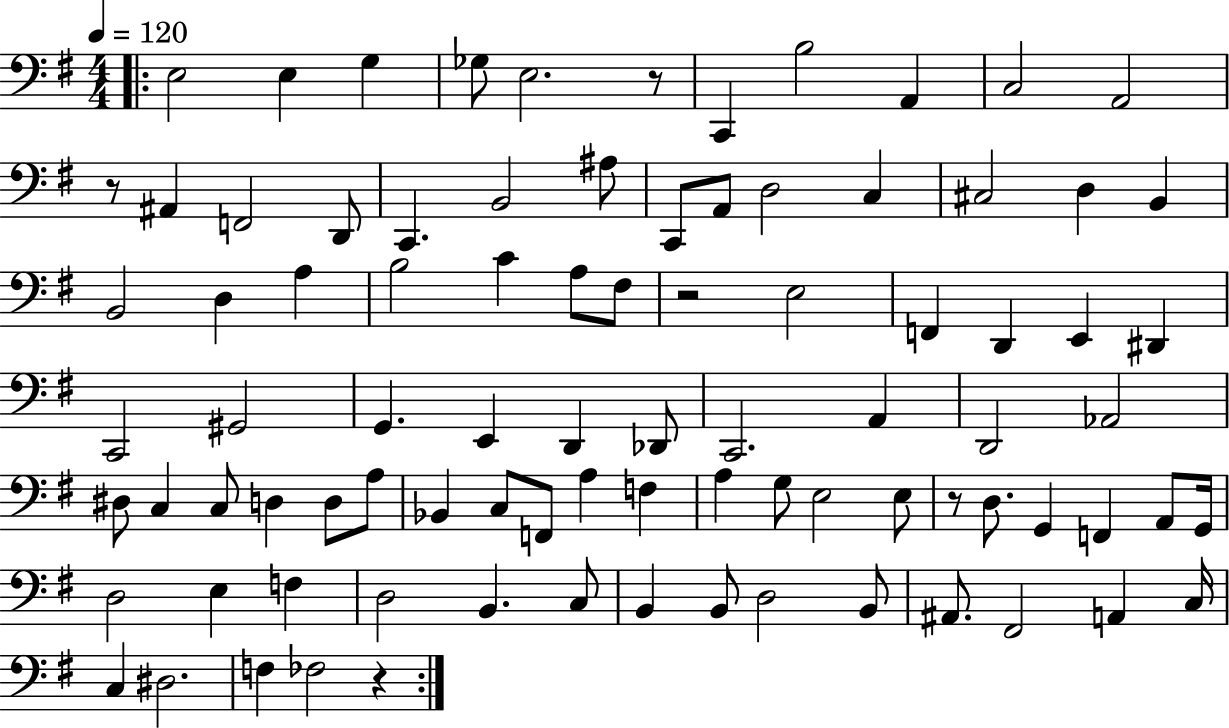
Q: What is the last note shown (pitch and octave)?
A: Fb3